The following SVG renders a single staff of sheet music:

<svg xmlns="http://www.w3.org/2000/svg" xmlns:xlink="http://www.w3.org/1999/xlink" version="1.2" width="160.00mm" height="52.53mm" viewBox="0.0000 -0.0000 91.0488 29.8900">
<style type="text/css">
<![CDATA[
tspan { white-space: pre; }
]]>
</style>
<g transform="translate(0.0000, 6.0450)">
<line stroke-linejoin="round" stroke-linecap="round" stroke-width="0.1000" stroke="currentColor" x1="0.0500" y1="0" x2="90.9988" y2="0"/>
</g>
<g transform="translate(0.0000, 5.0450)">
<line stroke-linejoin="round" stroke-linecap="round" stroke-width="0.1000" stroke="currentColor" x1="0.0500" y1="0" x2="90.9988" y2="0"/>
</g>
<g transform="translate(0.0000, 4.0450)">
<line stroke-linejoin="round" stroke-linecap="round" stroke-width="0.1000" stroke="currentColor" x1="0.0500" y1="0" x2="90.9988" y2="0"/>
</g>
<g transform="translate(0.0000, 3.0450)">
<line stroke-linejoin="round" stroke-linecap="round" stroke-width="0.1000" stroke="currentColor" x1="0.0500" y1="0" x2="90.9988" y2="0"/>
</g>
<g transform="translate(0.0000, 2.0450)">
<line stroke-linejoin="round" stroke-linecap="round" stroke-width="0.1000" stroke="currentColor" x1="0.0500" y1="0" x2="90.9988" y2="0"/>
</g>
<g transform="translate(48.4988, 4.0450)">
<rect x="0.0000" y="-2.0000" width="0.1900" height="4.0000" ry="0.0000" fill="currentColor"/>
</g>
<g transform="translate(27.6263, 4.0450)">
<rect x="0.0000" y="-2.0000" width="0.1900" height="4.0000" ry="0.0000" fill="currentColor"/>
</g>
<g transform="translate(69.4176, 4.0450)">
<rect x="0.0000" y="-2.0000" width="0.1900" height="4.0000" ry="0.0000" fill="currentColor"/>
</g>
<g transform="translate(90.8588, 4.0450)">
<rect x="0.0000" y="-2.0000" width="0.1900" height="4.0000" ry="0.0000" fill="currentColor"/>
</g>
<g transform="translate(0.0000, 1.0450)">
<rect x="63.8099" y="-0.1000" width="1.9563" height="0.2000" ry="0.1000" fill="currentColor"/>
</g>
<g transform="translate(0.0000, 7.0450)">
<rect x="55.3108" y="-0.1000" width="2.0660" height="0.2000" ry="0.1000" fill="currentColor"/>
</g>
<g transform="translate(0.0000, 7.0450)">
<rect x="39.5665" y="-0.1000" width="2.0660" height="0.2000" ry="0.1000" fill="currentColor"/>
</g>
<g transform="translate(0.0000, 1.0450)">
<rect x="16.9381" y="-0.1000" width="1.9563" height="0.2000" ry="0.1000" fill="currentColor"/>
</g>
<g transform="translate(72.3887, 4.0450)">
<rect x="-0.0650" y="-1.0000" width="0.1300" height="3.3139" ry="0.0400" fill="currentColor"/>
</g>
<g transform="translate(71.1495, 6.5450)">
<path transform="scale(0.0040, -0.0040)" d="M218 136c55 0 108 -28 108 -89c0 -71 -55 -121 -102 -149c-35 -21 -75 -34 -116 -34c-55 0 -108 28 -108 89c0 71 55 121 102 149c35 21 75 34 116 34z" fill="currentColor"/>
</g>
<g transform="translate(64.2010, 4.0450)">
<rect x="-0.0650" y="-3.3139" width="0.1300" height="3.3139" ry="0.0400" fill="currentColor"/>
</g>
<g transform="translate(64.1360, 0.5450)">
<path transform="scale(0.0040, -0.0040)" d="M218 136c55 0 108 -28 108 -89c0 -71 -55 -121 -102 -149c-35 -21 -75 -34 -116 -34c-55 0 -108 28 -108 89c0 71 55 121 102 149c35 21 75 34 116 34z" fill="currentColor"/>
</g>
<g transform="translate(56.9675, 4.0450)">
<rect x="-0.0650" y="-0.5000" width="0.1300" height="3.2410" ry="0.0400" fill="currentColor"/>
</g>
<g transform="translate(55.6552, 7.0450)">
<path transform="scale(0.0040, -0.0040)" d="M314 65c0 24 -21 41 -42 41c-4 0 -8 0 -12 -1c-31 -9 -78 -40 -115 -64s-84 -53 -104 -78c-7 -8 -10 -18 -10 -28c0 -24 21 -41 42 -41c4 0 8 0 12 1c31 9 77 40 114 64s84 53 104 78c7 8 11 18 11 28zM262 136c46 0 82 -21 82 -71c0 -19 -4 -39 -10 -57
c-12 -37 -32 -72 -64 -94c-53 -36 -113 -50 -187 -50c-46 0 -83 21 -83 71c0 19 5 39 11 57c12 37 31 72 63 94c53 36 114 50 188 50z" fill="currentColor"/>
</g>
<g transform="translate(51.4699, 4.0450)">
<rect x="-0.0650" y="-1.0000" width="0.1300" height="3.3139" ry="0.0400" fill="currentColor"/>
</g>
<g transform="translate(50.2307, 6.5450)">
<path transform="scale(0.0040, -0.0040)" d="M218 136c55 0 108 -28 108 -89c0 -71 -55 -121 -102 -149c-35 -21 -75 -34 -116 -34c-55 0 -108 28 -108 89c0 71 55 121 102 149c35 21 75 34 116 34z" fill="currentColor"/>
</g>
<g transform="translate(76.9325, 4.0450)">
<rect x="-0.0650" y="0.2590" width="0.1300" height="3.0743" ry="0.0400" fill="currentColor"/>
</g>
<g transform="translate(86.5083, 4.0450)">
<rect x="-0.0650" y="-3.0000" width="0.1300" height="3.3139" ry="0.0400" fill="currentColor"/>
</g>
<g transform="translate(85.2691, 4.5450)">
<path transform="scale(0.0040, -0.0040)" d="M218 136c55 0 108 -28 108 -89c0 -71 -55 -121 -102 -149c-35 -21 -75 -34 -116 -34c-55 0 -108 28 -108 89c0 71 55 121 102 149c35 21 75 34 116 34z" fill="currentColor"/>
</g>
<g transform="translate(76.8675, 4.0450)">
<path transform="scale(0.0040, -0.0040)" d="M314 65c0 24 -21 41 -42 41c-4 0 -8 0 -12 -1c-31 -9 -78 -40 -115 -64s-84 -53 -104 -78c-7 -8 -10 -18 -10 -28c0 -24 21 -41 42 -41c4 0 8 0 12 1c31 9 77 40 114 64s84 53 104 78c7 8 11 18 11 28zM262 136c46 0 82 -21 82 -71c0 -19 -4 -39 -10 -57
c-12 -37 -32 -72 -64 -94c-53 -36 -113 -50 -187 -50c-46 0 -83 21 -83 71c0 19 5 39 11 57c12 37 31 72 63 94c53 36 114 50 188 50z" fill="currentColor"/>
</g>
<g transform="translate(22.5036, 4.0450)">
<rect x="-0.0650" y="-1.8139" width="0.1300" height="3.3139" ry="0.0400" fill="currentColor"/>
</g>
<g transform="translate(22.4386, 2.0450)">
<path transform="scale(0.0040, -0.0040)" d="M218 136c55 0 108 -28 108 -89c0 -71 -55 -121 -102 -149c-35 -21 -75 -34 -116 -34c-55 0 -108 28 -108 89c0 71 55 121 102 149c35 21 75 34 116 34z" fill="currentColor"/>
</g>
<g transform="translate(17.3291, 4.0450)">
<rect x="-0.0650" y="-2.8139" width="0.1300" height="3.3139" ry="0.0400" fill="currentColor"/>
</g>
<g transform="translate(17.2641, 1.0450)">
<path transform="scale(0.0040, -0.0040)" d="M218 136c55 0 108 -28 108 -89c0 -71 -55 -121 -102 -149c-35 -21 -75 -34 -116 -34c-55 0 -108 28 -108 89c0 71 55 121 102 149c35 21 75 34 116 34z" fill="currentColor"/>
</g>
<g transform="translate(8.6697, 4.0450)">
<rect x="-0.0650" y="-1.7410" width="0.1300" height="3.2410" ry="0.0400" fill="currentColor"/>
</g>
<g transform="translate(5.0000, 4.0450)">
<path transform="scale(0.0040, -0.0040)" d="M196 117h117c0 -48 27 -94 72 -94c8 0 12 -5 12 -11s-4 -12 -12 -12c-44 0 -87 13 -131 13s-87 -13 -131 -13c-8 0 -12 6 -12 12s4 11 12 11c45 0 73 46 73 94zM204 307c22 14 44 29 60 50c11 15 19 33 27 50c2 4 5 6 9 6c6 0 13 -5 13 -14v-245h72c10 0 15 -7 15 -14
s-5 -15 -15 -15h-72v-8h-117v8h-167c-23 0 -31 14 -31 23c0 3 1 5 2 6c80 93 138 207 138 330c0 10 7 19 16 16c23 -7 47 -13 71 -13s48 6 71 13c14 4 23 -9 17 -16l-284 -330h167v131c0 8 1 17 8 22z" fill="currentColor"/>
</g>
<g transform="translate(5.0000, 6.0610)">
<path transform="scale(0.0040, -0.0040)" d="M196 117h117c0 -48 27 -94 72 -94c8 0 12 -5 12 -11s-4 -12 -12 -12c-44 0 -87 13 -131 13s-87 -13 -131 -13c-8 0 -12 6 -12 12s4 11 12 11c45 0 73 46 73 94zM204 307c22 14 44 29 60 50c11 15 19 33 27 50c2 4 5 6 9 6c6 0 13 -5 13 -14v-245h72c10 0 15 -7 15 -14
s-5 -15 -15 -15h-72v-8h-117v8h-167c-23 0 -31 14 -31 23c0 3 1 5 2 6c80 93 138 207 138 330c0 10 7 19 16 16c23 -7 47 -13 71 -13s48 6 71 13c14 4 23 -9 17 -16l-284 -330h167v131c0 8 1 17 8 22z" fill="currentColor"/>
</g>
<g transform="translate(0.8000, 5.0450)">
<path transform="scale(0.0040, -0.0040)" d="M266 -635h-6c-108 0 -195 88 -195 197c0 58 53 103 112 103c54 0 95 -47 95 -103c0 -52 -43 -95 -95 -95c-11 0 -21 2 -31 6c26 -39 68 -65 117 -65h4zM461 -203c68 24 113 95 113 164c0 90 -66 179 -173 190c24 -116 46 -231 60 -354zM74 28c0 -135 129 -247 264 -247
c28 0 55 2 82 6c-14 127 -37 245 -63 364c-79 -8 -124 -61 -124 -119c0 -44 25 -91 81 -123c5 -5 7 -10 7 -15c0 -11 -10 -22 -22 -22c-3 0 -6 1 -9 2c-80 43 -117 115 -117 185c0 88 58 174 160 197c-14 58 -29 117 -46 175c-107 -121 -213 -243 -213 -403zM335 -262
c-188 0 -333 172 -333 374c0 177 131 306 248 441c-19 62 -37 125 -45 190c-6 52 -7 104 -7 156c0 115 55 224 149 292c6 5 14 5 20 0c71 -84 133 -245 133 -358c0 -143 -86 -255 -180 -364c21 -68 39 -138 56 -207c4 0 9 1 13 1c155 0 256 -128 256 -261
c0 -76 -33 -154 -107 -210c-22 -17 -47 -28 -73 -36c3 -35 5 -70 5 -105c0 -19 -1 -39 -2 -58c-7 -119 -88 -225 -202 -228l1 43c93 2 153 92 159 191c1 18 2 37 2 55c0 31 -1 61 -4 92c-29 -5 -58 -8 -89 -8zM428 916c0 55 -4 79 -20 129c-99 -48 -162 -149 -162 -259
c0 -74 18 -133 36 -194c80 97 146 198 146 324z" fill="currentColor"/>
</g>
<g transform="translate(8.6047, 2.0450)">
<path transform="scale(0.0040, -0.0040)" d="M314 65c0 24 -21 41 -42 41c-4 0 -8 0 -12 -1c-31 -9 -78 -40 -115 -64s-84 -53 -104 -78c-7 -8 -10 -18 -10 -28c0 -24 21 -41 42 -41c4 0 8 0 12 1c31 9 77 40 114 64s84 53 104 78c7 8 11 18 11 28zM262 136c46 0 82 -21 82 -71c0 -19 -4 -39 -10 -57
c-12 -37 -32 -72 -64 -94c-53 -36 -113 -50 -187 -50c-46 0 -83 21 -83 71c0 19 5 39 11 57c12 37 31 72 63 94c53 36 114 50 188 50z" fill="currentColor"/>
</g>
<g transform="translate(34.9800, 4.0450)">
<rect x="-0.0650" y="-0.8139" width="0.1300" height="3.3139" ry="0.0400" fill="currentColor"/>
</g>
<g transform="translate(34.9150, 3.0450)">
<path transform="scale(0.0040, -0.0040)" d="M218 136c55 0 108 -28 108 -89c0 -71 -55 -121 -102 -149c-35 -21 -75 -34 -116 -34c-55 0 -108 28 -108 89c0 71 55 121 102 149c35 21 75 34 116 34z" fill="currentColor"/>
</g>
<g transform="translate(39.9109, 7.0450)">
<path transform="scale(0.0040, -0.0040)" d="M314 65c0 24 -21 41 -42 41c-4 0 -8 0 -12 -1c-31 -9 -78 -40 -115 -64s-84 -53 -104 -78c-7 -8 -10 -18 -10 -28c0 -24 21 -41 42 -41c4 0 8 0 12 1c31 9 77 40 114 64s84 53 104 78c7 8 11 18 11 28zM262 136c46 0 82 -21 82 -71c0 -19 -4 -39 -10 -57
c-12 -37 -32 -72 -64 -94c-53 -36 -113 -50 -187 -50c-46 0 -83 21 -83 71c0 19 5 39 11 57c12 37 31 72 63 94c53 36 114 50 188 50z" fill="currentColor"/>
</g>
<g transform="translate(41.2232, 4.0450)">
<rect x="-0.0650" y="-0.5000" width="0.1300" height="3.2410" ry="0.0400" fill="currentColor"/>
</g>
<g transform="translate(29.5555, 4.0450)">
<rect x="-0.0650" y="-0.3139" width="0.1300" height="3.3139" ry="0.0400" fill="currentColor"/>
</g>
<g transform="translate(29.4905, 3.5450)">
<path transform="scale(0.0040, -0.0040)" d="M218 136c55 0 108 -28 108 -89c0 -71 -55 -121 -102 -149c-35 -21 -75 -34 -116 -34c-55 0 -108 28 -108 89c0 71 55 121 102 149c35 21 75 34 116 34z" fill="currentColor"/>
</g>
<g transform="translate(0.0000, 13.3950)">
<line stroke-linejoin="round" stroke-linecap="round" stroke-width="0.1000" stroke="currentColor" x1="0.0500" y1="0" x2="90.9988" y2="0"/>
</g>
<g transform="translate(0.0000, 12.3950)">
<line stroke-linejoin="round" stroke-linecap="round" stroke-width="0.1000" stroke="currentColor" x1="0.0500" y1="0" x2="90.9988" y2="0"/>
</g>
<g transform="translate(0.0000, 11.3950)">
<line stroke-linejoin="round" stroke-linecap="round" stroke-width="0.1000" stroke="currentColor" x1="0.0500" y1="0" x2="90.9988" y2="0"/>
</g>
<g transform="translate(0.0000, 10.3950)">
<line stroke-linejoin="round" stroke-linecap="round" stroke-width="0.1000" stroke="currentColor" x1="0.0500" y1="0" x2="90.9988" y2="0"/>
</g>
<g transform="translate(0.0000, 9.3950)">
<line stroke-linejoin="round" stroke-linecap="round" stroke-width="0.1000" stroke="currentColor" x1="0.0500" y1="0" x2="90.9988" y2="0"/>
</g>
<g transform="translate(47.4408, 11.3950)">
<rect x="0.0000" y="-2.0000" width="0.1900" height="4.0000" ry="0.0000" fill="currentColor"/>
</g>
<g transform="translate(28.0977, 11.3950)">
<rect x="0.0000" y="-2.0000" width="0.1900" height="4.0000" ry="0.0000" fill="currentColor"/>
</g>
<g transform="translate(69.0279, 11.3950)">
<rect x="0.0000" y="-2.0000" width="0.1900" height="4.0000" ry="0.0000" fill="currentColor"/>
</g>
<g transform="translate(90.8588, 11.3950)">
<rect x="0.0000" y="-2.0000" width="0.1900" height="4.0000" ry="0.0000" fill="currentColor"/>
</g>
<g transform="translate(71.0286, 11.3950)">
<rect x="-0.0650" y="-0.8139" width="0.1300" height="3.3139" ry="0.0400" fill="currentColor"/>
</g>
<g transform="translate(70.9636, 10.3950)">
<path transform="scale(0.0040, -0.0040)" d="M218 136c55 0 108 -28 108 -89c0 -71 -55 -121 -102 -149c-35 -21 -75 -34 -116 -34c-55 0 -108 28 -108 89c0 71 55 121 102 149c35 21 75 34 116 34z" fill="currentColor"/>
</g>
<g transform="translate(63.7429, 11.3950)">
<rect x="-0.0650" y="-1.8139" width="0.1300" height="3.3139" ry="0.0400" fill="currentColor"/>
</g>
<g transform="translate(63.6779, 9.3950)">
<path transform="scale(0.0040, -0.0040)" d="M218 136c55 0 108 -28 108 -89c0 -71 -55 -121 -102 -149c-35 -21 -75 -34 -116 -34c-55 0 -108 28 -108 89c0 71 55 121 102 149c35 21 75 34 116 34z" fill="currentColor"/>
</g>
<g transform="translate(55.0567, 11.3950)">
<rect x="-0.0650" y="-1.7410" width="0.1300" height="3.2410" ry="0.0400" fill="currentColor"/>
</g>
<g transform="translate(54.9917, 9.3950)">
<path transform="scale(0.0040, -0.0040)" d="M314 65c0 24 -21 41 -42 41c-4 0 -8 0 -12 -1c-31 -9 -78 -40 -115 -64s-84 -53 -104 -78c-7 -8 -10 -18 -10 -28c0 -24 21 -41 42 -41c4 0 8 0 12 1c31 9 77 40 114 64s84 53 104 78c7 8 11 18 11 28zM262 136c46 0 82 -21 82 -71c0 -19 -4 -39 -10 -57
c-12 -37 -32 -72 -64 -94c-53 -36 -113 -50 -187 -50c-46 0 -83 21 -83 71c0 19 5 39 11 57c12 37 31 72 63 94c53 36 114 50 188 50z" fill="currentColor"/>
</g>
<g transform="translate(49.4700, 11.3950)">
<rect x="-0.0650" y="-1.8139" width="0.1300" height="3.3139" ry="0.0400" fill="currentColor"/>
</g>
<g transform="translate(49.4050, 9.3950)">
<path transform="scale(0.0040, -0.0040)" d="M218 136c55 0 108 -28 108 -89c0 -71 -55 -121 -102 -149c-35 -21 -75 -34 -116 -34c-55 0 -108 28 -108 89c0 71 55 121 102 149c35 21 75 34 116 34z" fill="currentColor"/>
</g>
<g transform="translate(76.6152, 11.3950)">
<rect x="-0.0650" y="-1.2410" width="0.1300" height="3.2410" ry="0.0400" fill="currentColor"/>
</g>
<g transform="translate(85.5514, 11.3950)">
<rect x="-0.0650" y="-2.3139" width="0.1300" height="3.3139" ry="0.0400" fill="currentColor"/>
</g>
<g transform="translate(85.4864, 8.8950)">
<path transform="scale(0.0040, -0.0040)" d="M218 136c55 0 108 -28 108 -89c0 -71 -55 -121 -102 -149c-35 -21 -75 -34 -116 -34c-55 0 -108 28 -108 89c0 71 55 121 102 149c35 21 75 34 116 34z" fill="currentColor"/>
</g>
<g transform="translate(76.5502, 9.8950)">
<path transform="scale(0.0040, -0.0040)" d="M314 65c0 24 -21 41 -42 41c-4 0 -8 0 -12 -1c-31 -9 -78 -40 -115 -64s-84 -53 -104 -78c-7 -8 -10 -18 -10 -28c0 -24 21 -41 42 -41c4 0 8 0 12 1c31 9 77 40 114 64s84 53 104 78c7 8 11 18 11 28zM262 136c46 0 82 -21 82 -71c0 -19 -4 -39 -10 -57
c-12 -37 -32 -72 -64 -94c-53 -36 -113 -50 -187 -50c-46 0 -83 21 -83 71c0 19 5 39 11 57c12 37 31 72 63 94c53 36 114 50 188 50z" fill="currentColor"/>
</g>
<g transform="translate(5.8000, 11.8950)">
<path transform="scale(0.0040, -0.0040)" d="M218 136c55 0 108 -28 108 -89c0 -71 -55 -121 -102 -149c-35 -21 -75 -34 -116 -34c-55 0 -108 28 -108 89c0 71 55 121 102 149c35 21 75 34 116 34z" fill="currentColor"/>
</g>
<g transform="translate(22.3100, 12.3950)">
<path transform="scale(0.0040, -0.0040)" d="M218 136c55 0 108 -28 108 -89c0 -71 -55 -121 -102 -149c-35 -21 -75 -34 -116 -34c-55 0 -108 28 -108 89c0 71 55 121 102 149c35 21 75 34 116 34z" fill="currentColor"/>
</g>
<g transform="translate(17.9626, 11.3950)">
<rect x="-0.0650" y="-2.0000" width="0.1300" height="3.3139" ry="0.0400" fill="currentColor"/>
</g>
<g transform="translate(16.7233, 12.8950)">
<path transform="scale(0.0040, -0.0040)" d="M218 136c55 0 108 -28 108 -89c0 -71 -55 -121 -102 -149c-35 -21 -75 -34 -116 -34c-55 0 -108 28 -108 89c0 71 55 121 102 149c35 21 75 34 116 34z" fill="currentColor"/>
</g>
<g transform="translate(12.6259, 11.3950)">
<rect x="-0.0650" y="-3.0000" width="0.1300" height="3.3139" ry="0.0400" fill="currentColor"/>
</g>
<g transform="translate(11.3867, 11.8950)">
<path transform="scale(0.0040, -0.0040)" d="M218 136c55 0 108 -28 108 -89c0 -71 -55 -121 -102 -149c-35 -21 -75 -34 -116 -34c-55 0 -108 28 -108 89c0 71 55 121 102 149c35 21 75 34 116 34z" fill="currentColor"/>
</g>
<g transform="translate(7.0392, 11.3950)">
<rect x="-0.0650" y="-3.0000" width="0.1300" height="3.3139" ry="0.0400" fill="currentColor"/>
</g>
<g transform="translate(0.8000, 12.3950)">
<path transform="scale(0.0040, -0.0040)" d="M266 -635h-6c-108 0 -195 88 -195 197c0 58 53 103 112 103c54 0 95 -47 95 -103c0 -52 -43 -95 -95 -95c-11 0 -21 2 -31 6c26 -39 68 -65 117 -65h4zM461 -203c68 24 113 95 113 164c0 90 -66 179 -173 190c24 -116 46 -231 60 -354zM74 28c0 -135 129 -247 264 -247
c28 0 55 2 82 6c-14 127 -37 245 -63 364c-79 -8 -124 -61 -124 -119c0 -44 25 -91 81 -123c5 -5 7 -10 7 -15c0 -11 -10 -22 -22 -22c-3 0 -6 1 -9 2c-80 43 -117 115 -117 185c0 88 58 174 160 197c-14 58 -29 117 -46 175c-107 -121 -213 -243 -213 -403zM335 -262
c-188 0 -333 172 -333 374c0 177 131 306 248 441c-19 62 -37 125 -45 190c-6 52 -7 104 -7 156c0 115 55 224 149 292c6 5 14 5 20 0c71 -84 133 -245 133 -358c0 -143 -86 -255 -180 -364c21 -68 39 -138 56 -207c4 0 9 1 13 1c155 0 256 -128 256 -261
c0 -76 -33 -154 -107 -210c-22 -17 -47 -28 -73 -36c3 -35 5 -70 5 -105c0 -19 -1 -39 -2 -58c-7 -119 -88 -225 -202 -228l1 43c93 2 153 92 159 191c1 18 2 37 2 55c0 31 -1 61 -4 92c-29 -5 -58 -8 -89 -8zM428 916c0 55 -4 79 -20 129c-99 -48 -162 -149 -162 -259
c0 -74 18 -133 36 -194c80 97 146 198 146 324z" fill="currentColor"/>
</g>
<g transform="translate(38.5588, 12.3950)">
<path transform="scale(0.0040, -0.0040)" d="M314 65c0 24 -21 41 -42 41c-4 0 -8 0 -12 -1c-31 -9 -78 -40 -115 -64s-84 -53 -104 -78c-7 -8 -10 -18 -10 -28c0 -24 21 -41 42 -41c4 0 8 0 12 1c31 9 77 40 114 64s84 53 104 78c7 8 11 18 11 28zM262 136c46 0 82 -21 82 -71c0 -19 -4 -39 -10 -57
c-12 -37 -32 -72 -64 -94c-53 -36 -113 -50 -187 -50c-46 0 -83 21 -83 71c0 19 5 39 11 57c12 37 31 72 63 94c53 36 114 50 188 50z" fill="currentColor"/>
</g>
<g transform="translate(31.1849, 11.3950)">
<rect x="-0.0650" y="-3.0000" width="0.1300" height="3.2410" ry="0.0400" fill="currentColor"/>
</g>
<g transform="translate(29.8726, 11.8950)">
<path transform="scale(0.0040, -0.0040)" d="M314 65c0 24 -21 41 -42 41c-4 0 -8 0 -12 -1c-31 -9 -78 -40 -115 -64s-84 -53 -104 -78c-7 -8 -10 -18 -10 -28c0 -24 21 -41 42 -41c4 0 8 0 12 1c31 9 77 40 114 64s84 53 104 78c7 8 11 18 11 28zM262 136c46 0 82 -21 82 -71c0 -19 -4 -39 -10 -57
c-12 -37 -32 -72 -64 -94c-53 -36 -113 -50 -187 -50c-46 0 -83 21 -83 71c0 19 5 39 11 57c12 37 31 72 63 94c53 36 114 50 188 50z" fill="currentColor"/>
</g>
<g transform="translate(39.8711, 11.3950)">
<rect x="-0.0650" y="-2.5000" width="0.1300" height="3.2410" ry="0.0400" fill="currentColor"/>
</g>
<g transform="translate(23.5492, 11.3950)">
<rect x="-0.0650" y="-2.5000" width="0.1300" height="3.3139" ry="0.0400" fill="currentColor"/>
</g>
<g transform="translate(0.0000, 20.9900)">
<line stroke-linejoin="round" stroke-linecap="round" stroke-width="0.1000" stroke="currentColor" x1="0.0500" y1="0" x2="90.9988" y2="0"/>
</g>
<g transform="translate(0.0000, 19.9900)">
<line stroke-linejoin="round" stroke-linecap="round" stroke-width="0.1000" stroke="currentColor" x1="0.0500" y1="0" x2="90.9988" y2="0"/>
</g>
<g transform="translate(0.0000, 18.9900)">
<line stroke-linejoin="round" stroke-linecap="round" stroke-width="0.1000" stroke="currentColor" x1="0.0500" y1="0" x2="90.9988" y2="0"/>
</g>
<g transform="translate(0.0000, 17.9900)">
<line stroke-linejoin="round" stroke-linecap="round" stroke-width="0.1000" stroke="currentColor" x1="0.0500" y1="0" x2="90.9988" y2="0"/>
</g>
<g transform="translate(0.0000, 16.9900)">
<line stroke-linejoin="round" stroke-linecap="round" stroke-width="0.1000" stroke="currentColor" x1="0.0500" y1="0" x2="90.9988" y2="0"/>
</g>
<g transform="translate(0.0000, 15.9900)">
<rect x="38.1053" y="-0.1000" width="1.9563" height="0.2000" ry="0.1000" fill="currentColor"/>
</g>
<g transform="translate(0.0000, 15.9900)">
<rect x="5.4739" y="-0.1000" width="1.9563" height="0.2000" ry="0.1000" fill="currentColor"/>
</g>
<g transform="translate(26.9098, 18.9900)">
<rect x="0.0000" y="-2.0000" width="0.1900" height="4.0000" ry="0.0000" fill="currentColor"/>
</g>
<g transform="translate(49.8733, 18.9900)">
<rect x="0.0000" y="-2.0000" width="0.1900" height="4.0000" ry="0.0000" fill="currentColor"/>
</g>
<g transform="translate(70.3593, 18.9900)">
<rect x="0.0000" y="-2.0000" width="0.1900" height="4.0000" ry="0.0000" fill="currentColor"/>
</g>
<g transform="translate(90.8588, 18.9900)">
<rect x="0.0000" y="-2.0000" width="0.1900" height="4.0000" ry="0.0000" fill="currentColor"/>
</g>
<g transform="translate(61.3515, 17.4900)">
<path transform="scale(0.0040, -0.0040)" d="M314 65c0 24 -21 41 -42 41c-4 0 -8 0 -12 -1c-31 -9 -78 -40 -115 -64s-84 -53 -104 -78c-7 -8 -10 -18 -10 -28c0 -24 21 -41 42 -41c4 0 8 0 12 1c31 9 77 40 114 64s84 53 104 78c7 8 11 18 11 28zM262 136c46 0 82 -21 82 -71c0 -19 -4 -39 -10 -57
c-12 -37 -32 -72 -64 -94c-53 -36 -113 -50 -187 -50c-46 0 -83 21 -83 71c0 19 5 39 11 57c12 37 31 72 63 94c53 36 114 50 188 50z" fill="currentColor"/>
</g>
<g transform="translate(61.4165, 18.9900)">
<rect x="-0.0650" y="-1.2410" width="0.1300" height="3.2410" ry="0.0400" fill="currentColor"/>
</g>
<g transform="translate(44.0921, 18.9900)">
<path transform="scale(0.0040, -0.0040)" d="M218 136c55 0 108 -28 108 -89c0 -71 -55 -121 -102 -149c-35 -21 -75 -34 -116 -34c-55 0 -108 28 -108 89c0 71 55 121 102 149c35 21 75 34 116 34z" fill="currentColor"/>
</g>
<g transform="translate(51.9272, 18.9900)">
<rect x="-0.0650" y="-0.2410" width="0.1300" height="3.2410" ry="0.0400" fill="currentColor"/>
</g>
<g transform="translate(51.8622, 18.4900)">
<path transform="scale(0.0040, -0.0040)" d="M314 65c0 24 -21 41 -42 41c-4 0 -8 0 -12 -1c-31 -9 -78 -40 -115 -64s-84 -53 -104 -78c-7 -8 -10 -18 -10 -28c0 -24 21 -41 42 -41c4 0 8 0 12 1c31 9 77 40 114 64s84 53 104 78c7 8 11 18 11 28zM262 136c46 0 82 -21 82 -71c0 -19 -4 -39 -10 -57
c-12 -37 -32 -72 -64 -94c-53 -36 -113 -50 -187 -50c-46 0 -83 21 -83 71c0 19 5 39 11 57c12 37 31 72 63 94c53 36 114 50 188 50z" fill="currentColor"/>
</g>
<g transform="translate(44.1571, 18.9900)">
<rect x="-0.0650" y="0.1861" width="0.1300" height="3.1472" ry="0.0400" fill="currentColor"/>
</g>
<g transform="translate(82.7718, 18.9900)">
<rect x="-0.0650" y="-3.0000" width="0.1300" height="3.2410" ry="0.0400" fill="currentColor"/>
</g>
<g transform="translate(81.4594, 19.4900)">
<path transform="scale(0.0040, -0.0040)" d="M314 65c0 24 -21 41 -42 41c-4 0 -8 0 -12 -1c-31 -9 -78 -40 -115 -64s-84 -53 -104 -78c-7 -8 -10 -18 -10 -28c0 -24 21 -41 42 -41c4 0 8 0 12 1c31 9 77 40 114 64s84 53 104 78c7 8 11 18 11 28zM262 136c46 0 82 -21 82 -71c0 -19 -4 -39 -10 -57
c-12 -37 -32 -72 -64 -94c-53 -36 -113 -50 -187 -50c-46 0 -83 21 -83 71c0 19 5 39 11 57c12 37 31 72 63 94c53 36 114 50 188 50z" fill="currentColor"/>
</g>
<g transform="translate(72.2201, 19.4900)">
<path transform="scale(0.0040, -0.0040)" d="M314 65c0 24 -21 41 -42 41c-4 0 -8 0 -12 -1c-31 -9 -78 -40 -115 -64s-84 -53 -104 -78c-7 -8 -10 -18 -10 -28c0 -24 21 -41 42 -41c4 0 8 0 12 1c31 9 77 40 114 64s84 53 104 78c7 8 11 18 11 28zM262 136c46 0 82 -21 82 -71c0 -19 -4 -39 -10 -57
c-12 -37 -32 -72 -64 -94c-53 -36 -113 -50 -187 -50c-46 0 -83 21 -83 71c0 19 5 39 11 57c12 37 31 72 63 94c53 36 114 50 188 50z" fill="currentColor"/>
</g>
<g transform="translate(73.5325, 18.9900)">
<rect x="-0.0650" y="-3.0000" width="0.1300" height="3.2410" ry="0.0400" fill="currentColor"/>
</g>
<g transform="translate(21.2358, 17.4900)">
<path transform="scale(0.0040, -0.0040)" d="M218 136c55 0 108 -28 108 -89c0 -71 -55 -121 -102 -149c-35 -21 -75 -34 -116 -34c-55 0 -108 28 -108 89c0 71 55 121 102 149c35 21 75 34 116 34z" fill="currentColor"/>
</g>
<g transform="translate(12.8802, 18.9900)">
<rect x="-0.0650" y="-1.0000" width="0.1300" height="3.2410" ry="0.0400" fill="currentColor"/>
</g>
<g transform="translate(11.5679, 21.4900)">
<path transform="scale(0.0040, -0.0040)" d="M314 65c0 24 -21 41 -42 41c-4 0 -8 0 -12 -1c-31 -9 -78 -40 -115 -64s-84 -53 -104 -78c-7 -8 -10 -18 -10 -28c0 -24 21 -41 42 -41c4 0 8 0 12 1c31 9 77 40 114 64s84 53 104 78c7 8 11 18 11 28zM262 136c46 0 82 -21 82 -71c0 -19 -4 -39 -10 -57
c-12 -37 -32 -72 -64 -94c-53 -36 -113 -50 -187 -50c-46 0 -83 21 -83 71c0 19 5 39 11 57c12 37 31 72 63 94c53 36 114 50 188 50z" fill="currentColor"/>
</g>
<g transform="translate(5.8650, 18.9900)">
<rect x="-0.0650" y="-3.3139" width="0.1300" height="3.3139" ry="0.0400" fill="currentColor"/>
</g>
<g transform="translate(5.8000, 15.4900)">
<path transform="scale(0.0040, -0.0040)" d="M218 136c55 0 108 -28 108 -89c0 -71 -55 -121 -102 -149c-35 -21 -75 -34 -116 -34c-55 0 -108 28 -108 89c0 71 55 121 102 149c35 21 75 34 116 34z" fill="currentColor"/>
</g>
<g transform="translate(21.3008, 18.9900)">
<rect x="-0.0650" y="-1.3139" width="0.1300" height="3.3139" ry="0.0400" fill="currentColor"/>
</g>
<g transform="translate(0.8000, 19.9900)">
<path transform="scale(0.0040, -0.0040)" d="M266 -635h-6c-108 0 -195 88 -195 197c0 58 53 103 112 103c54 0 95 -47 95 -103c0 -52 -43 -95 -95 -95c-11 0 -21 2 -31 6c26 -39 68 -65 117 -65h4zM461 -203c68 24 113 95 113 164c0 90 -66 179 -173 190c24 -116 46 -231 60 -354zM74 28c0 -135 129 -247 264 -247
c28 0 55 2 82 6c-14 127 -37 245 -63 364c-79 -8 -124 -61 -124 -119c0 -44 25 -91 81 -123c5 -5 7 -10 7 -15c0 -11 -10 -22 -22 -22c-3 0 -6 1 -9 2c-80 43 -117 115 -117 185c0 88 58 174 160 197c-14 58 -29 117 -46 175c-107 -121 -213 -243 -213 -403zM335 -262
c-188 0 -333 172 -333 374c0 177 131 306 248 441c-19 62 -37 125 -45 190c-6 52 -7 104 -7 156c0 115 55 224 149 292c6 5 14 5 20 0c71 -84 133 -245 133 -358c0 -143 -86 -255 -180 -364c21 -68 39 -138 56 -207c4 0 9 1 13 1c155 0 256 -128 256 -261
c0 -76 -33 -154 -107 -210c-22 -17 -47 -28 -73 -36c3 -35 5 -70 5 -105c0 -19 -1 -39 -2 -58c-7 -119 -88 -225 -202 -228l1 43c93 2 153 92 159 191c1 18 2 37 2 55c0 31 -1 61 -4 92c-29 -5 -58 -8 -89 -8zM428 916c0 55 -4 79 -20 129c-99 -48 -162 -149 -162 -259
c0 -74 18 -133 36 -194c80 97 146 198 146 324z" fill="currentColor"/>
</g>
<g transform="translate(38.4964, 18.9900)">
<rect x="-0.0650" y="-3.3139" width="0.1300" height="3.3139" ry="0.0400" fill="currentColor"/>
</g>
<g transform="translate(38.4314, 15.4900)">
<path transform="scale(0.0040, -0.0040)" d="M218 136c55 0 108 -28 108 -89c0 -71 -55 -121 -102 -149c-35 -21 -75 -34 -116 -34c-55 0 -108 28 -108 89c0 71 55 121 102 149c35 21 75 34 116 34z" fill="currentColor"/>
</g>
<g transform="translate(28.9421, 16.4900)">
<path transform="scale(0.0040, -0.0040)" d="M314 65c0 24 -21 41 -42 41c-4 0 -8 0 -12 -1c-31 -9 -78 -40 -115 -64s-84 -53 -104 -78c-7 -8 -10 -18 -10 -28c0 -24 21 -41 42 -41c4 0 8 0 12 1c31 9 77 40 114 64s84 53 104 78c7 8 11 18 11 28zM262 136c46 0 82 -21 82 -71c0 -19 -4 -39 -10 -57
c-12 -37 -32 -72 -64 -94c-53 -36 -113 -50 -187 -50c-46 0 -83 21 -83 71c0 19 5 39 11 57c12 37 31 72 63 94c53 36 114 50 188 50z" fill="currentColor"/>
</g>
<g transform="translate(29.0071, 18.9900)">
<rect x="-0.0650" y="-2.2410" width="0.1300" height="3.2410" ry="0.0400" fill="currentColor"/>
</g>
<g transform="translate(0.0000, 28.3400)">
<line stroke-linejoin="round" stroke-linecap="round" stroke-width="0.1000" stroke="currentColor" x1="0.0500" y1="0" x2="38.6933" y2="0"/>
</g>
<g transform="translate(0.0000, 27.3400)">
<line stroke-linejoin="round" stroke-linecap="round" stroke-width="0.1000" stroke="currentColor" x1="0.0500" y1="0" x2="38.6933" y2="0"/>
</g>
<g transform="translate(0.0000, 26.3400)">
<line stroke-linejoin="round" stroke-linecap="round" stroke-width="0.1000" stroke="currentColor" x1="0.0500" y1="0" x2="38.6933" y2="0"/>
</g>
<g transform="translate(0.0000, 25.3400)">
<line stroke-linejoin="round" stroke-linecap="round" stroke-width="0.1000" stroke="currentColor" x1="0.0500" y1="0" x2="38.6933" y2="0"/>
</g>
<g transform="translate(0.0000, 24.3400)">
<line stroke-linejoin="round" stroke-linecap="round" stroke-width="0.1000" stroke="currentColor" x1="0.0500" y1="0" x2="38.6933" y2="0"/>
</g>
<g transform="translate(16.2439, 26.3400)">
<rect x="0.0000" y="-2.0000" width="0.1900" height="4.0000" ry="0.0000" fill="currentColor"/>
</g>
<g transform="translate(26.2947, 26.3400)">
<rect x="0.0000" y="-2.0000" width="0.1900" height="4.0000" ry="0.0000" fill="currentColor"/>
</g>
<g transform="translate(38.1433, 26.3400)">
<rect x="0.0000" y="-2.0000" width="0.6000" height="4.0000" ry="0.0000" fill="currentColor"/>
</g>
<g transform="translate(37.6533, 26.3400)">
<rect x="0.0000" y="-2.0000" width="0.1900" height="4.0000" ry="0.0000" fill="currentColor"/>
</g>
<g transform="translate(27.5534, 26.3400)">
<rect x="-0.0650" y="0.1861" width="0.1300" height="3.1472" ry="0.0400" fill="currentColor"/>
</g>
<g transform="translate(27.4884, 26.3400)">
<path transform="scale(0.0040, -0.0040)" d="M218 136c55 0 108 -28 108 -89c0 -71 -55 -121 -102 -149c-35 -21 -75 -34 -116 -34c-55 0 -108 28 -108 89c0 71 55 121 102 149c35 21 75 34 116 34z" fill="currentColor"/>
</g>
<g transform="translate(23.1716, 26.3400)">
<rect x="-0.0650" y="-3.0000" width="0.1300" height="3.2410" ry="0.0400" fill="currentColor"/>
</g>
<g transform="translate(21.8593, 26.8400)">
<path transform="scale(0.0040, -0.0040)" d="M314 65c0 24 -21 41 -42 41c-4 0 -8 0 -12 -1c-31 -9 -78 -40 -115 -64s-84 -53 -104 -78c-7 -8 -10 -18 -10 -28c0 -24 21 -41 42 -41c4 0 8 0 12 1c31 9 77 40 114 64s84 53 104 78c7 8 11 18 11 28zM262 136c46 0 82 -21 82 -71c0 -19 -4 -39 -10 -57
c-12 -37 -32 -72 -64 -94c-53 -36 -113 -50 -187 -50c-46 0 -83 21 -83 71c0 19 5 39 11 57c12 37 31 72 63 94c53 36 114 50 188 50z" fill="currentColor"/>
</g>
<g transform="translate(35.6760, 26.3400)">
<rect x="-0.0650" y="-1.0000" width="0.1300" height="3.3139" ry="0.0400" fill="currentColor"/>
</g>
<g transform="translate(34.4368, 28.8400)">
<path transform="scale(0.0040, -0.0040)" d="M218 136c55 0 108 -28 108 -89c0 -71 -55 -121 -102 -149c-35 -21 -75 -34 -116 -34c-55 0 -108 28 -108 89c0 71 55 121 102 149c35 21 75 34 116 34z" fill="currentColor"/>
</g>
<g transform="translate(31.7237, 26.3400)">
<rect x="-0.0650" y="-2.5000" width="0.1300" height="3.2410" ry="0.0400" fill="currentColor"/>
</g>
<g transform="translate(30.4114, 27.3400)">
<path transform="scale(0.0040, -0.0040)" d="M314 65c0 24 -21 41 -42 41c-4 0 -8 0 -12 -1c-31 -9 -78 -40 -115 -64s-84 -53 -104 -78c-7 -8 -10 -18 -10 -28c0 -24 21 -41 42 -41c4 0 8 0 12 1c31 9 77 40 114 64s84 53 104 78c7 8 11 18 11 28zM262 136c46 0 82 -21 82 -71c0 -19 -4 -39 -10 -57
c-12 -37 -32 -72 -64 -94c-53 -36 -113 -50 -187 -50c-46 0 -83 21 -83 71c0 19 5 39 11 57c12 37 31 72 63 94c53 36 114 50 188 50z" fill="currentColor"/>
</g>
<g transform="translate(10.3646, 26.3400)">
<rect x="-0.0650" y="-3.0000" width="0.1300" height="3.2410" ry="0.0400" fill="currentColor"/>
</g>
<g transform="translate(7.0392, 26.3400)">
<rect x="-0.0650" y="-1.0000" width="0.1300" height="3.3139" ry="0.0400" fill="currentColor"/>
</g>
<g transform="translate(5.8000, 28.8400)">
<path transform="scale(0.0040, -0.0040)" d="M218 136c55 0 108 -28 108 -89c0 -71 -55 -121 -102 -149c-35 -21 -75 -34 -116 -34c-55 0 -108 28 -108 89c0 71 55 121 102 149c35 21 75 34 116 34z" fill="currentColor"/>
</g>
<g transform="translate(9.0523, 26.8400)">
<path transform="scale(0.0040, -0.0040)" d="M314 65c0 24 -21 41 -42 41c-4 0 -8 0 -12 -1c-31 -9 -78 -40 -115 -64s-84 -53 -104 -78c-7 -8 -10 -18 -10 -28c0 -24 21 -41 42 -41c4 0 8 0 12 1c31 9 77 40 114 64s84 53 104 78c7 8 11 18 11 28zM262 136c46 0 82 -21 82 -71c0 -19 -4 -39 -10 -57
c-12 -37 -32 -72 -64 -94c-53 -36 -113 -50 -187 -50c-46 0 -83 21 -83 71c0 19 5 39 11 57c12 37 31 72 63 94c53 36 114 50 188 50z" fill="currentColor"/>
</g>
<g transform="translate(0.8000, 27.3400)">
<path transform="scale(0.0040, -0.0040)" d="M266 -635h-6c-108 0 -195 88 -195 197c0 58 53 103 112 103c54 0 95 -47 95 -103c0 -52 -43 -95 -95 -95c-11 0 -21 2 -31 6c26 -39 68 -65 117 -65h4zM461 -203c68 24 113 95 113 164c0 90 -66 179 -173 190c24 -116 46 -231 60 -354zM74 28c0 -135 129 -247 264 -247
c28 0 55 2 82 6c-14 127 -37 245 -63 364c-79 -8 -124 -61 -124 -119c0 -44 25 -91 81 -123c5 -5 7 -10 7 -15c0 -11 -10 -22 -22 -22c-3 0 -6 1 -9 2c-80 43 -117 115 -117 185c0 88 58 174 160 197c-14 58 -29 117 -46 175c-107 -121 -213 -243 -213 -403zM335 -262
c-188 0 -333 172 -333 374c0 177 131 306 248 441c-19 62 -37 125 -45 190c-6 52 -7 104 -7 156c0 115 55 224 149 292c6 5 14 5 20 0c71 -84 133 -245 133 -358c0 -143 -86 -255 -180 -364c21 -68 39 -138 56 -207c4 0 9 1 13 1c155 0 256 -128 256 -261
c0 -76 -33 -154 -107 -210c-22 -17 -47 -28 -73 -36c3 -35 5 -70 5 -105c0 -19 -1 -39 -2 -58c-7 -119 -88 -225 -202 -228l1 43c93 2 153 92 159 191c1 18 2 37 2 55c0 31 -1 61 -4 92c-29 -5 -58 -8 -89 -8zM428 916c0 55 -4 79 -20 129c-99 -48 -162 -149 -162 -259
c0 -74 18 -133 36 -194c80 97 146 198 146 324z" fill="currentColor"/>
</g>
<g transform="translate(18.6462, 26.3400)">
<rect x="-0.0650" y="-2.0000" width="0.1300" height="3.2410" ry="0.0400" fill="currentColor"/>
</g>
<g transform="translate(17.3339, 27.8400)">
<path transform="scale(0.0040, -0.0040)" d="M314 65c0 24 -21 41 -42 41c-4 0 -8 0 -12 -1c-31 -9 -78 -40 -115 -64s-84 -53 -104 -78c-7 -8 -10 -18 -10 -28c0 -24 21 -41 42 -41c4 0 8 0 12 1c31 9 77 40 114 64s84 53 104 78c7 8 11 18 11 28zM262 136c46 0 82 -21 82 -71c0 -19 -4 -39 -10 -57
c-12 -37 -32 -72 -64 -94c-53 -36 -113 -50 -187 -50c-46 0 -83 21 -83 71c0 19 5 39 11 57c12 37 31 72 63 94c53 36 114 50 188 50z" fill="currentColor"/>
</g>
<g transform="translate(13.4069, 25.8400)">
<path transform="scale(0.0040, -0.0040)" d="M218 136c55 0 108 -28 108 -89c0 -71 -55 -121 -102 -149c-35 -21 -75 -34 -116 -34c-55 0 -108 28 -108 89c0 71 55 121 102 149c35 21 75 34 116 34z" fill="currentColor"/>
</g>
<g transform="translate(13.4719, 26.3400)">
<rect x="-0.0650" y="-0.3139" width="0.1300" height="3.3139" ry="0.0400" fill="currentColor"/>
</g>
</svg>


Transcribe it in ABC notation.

X:1
T:
M:4/4
L:1/8
K:C
f4 a2 f2 | c2 d2 C4 | D2 C4 b2 | D2 B4 A2 |
A2 A2 F2 G2 | A4 G4 | f2 f4 f2 | d2 e4 g2 |
b2 D4 e2 | g4 b2 B2 | c4 e4 | A4 A4 |
D2 A4 c2 | F4 A4 | B2 G4 D2 |]